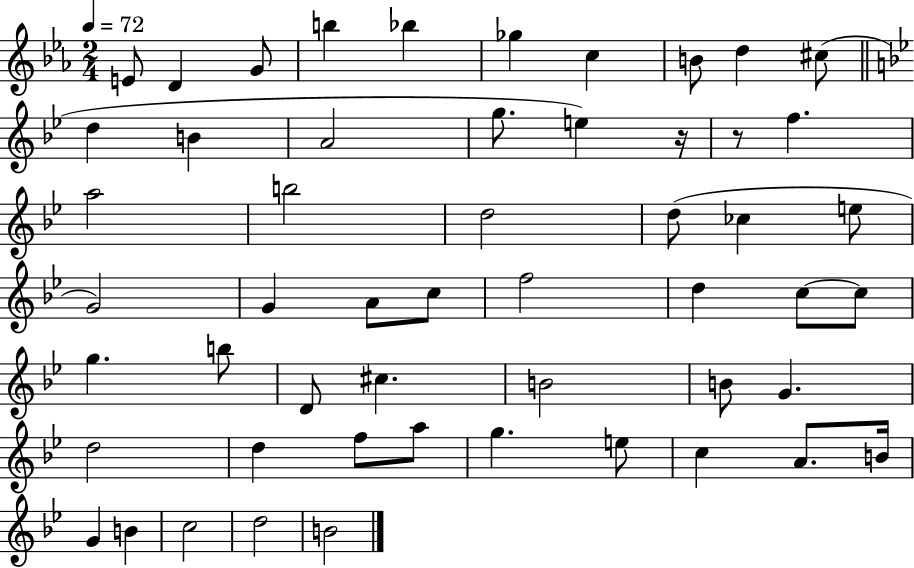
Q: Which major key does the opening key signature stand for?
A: Eb major